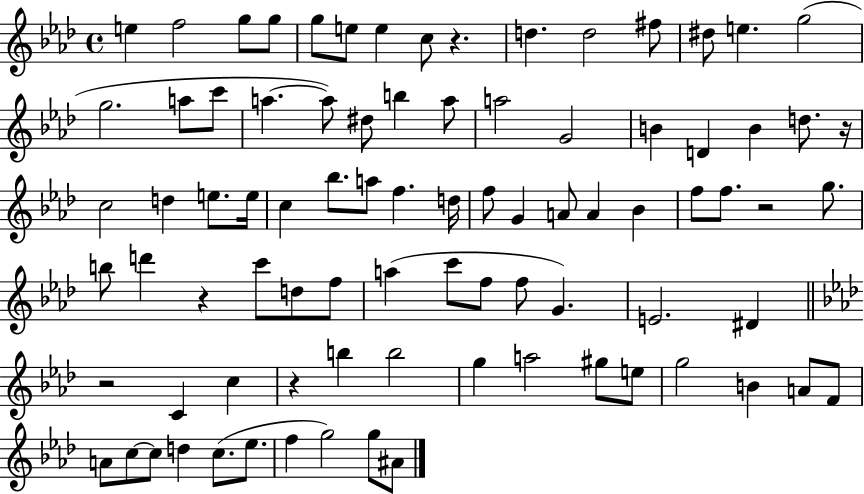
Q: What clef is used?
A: treble